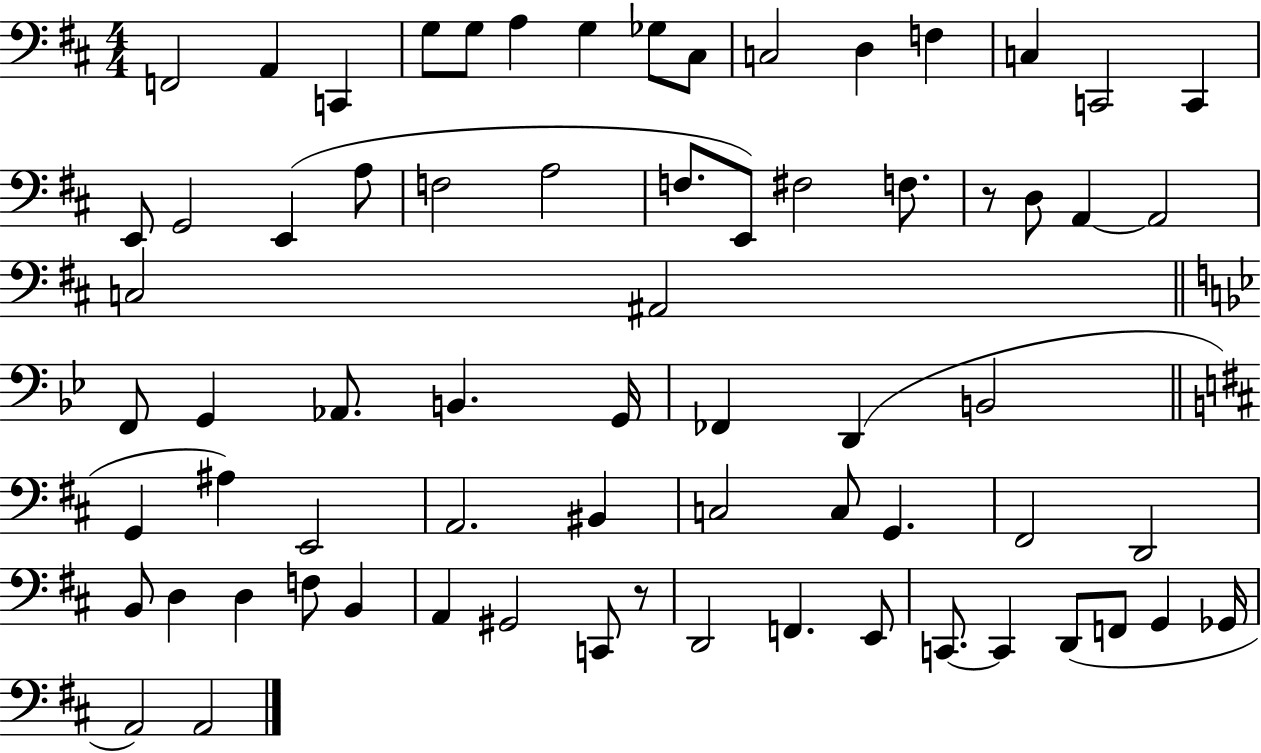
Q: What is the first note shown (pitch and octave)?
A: F2